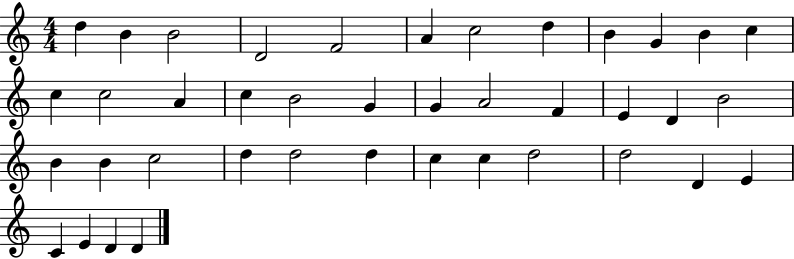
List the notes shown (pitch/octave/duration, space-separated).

D5/q B4/q B4/h D4/h F4/h A4/q C5/h D5/q B4/q G4/q B4/q C5/q C5/q C5/h A4/q C5/q B4/h G4/q G4/q A4/h F4/q E4/q D4/q B4/h B4/q B4/q C5/h D5/q D5/h D5/q C5/q C5/q D5/h D5/h D4/q E4/q C4/q E4/q D4/q D4/q